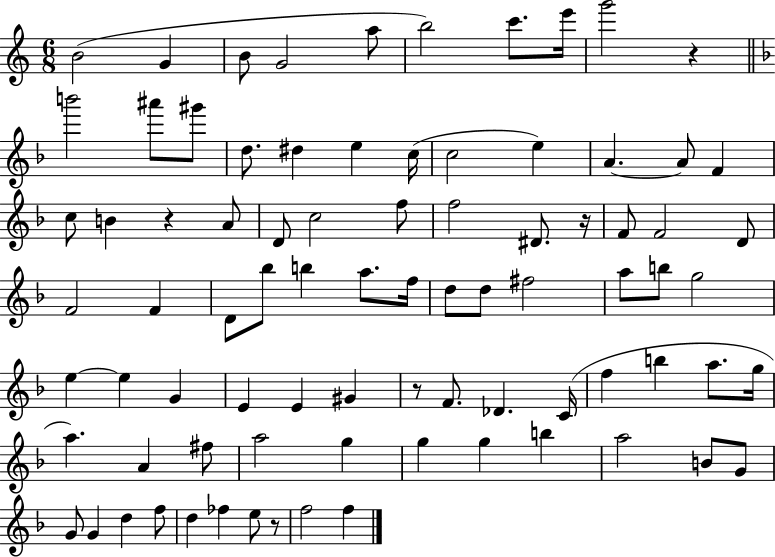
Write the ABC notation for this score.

X:1
T:
M:6/8
L:1/8
K:C
(B4 G2 | B G4 a | b4) c'3/2 e'/2 | g'4 z2 ||
K:F
=b'4 ^a' ^g' | d3/2 ^d2 e2 (c/2 | c4 e2) | A3- A F2 |
c =B2 z2 A | D c4 f | f4 ^D3/2 z/2 | F F4 D |
F4 F2 | D b =b2 a3/2 f/2 | d d ^f4 | a =b g4 |
e2- e2 G2 | E2 E2 ^G2 | z F3/2 _D3 (C/2 | f2 =b2 a3/2 g/2 |
a3) A2 ^f | a4 g2 | g2 g2 =b2 | a4 =B G |
G G2 d2 f | d2 _f2 e z | f4 f2 |]